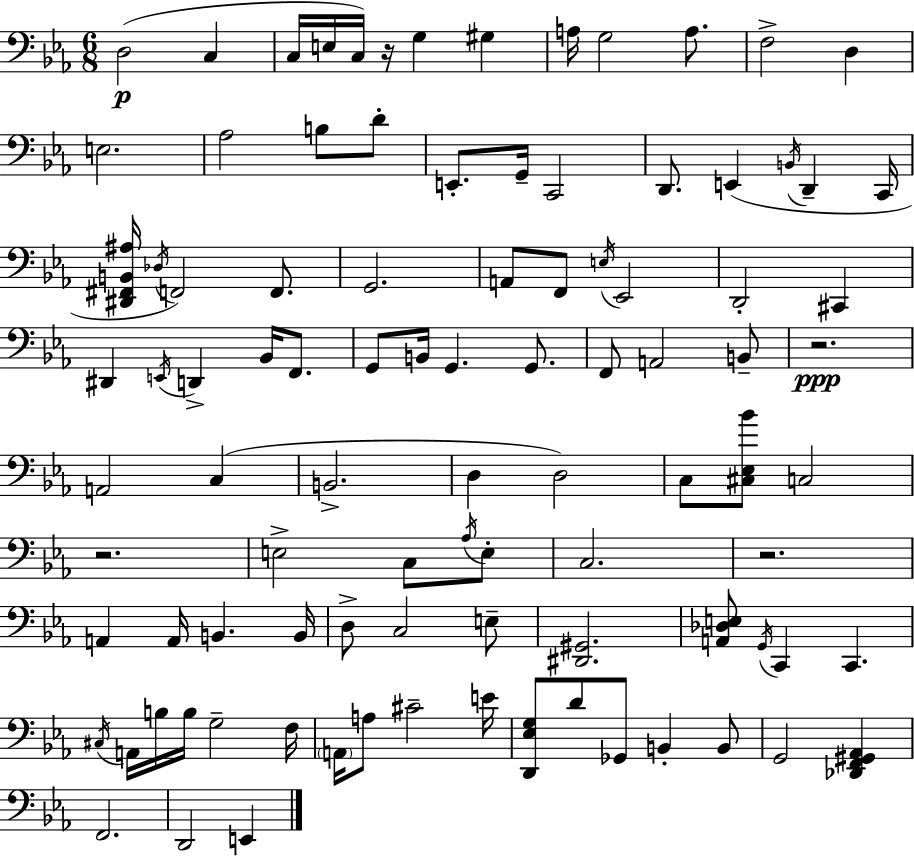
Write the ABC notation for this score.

X:1
T:
M:6/8
L:1/8
K:Eb clef=bass
(!p!D,4 C,2 | C,/2 =E,/2 C,/2) z/2 G,2 ^G,2 | =A,/2 G,4 =A,3/2 | !accent!F,4 D,2 |
=E,6 | A,4 =B, .D | .=E,,3/2 !tenuto!G,,/2 C,,4 | D,,3/2 (=E,,2 {/=B,,/2} !tenuto!D,,2 C,,/2 |
[^D,,^F,,=B,,^A,]/2 {/_D,/2} =F,,4) =F,,3/2 | G,,6 | =A,, F,, {/=E,/2} _E,,4 | .D,,4 ^C,,2 |
^D,,2 {/=E,,/2} !accent!=D,,2 B,,/2 F,,3/2 | G,, =B,,/2 G,,3 G,,3/2 | F,, =A,,4 !tenuto!=B,, | !ppp!z6 |
=A,,4 (C,2 | !accent!=B,,6 | D,2 D,4) | C, [^C,E,B] =C,4 |
z6 | !accent!=E,4 C, {/A,/2} .=E, | C,6 | z6 |
=A,,2 =A,,/2 =B,,3 =B,,/2 | !accent!D, C,4 !tenuto!=E, | [^D,,^G,,]6 | [=A,,_D,=E,] {/G,,/2} C,,2 C,,3 |
{/^C,/2} =A,,/2 =B,/2 =B,/2 !tenuto!G,4 F,/2 | =A,,/2 =A, !tenuto!^C4 =E/2 | [D,,E,G,] D _G,, .=B,,2 =B,, | G,,4 [_D,,F,,^G,,A,,]2 |
F,,6 | D,,4 =E,,2 |]